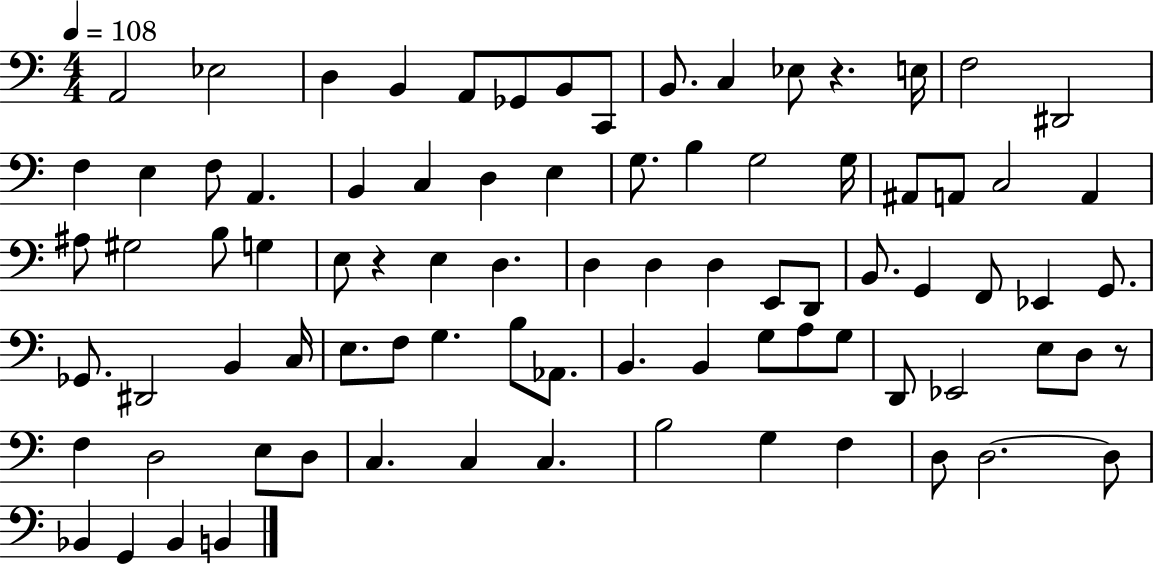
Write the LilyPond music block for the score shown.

{
  \clef bass
  \numericTimeSignature
  \time 4/4
  \key c \major
  \tempo 4 = 108
  a,2 ees2 | d4 b,4 a,8 ges,8 b,8 c,8 | b,8. c4 ees8 r4. e16 | f2 dis,2 | \break f4 e4 f8 a,4. | b,4 c4 d4 e4 | g8. b4 g2 g16 | ais,8 a,8 c2 a,4 | \break ais8 gis2 b8 g4 | e8 r4 e4 d4. | d4 d4 d4 e,8 d,8 | b,8. g,4 f,8 ees,4 g,8. | \break ges,8. dis,2 b,4 c16 | e8. f8 g4. b8 aes,8. | b,4. b,4 g8 a8 g8 | d,8 ees,2 e8 d8 r8 | \break f4 d2 e8 d8 | c4. c4 c4. | b2 g4 f4 | d8 d2.~ d8 | \break bes,4 g,4 bes,4 b,4 | \bar "|."
}